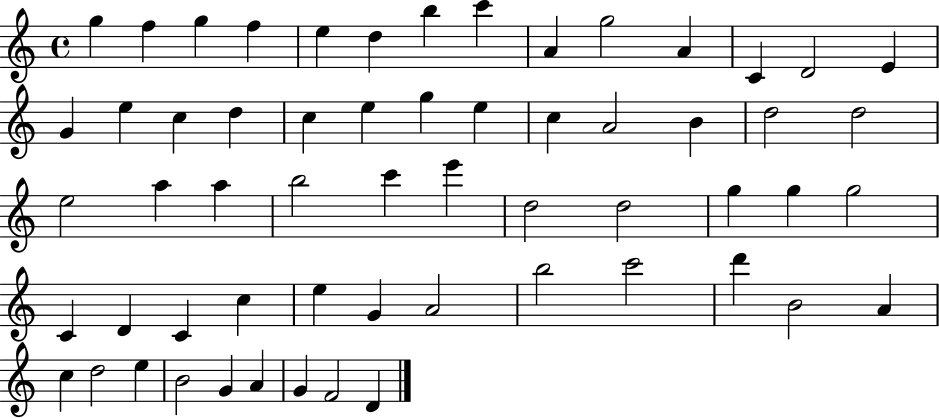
G5/q F5/q G5/q F5/q E5/q D5/q B5/q C6/q A4/q G5/h A4/q C4/q D4/h E4/q G4/q E5/q C5/q D5/q C5/q E5/q G5/q E5/q C5/q A4/h B4/q D5/h D5/h E5/h A5/q A5/q B5/h C6/q E6/q D5/h D5/h G5/q G5/q G5/h C4/q D4/q C4/q C5/q E5/q G4/q A4/h B5/h C6/h D6/q B4/h A4/q C5/q D5/h E5/q B4/h G4/q A4/q G4/q F4/h D4/q